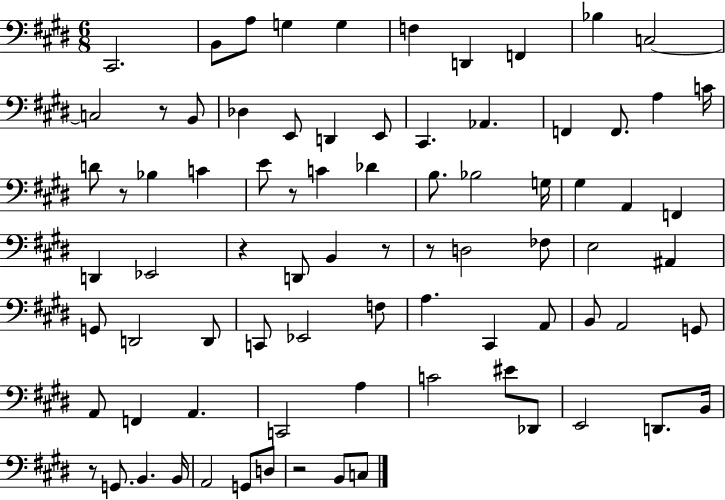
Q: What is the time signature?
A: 6/8